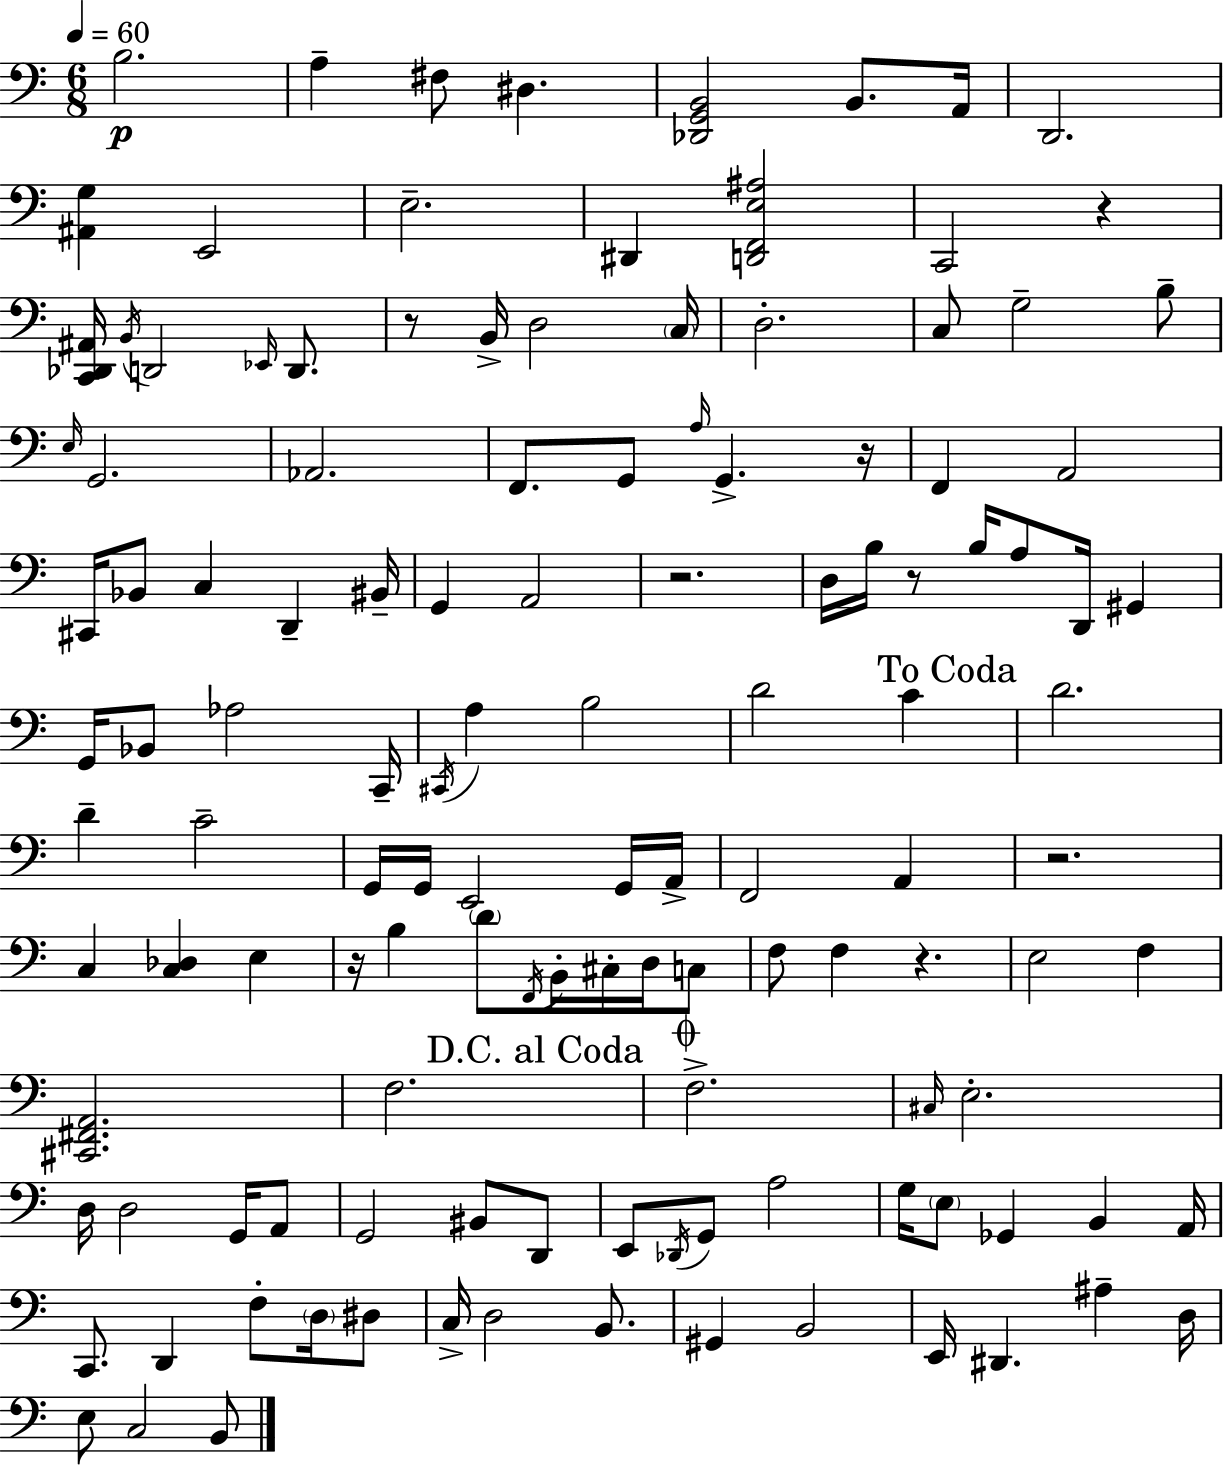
{
  \clef bass
  \numericTimeSignature
  \time 6/8
  \key a \minor
  \tempo 4 = 60
  b2.\p | a4-- fis8 dis4. | <des, g, b,>2 b,8. a,16 | d,2. | \break <ais, g>4 e,2 | e2.-- | dis,4 <d, f, e ais>2 | c,2 r4 | \break <c, des, ais,>16 \acciaccatura { b,16 } d,2 \grace { ees,16 } d,8. | r8 b,16-> d2 \parenthesize c16 | d2.-. | c8 g2-- b8-- | \break \grace { e16 } g,2. | aes,2. | f,8. g,8 \grace { a16 } g,4.-> r16 | f,4 a,2 | \break cis,16 bes,8 c4 d,4-- bis,16-- | g,4 a,2 | r2. | d16 b16 r8 b16 a8 d,16 gis,4 | \break g,16 bes,8 aes2 c,16-- | \acciaccatura { cis,16 } a4 b2 | d'2 c'4 | \once \override Score.RehearsalMark.break-visibility = #begin-of-line-invisible \once \override Score.RehearsalMark.self-alignment-X = #RIGHT \mark "To Coda" d'2. | \break d'4-- c'2-- | g,16 g,16 e,2 g,16 a,16-> | f,2 a,4 | r2. | \break c4 <c des>4 e4 | r16 b4 \parenthesize d'8 \acciaccatura { f,16 } b,16-. cis16-. d16 c8 | f8 f4 r4. | e2 f4 | \break <cis, fis, a,>2. | f2. | \once \override Score.RehearsalMark.break-visibility = #begin-of-line-invisible \once \override Score.RehearsalMark.self-alignment-X = #RIGHT \mark "D.C. al Coda" <>^\markup { \musicglyph "scripts.coda" } f2.-> | \grace { cis16 } e2.-. | \break d16 d2 g,16 a,8 | g,2 bis,8 d,8 | e,8 \acciaccatura { des,16 } g,8 a2 | g16 \parenthesize e8 ges,4 b,4 a,16 | \break c,8. d,4 f8-. \parenthesize d16 dis8 | c16-> d2 b,8. | gis,4 b,2 | e,16 dis,4. ais4-- d16 | \break e8 c2 b,8 | \bar "|."
}